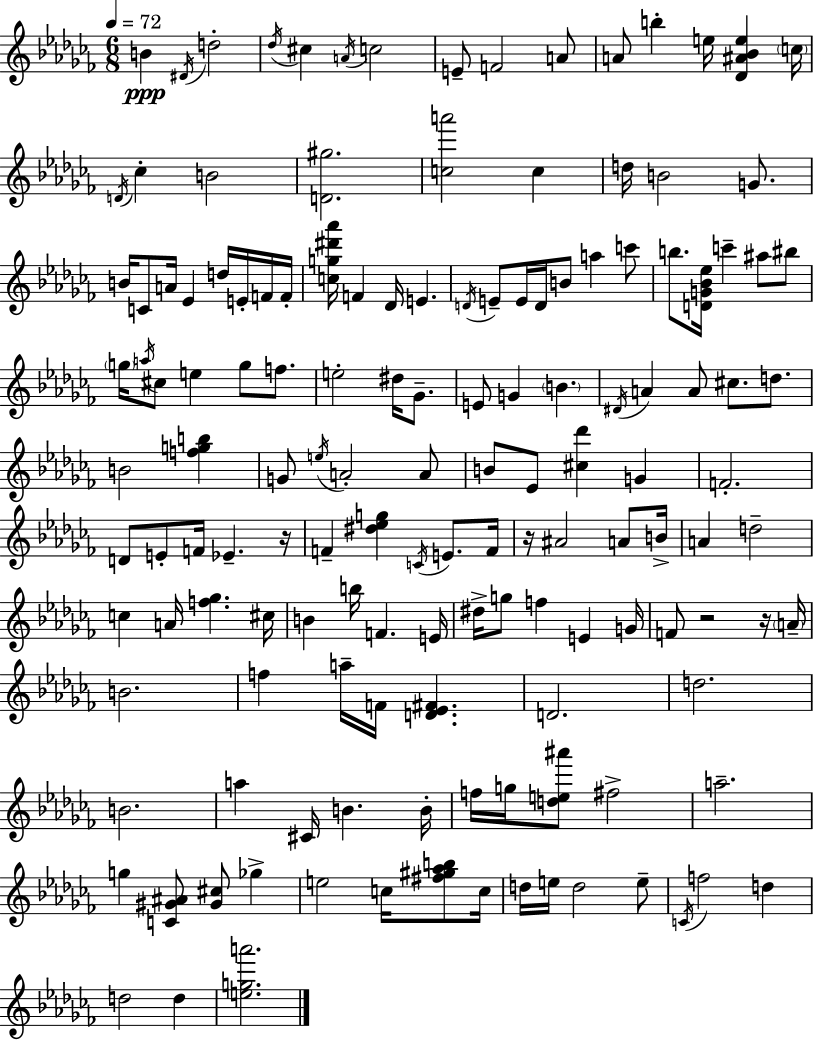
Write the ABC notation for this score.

X:1
T:
M:6/8
L:1/8
Q:1/4=72
K:Abm
!ppp!=B2 {/^D/2} .=d4 | {/d/2} ^c2 {/=A/2} =c4 | !tenuto!=E =F4 =A | =A .=b2 =e/2 [D^A_B=e]2 =c/2 |
{/=D/2} .c2 =B4 | [=D^g]6 | [=c=a']4 =c2 | =d/2 =B4 =G3/2 |
=B/2 =C =A/2 E2 =d/2 .=E/2 =F/2 .=F/2 | [=c=g^d'a']/2 =F2 _D/2 =E3 | {/=D/2} !tenuto!=E =E/2 =D/2 =B =a2 =c' | =b3/2 [=D=G_Be]/2 !tenuto!=c'2 ^a ^b |
=g/2 {/=a/2} ^c =e2 =g =f3/2 | .=e4 ^d/2 !tenuto!G3/2 | =E =G2 =B3 | {/^D/2} =A2 =A ^c3/2 =d3/2 |
=B4 [=f=g=b]2 | =G {/=e/2} .=A4 =A | =B E [^cd']2 =G2 | .=F6 |
=D .=E =F/2 !tenuto!_E3 z/2 | !tenuto!=F2 [^de=g]2 {/=C/2} =E3/2 =F/2 | z/2 ^A4 =A !accent!=B/2 | =A2 !tenuto!=d4 |
=c2 =A/2 [=fg]3 ^c/2 | =B2 =b/2 =F3 =E/2 | !accent!^d/2 =g =f2 =E2 =G/2 | =F z4 z/2 !tenuto!=A/2 |
=B6 | =f2 !tenuto!=a/2 =F/2 [=DE^F]3 | =D6 | =d6 |
=B6 | =a2 ^C/2 =B3 .=B/2 | =f/2 =g/2 [=d=e^a'] !accent!^f4 | !tenuto!=a6 |
=g2 [=C^G^A] [^G^c] !accent!_g2 | =e4 =c/2 [^f^ga=b] =c/2 | =d/2 =e/2 =d4 !tenuto!=e | {/=C/2} =f4 =d2 |
=d4 =d2 | [=e=g=a']6 |]